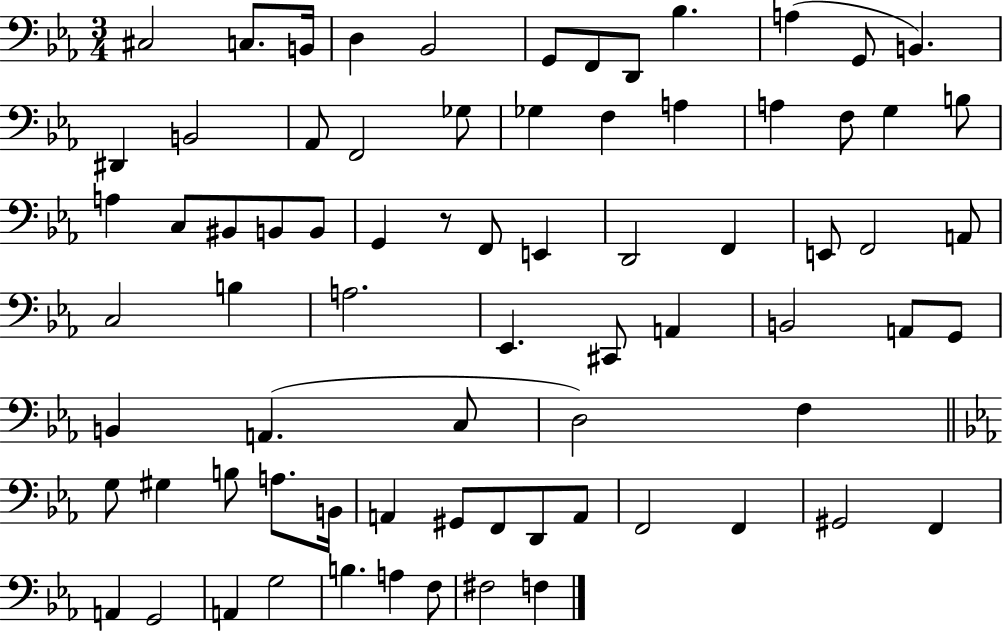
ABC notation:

X:1
T:
M:3/4
L:1/8
K:Eb clef=bass
^C,4 =C,3/2 =B,,/2 | D,2 B,,4 | G,, F,, D,, B,3 | (=A,2 G,, =B,,3) |
^D,,2 =B,,4 | A,, F,,4 _G, | _G,2 F,2 =A,2 | =A,2 F, G,2 =B, |
=A,2 C, ^B,, =B,, =B,, | G,,2 z F,, =E,,2 | D,,4 F,,2 | =E,, F,,4 =A,, |
C,4 =B,2 | =A,6 | E,,3 ^C,, =A,,2 | =B,,4 =A,, G,, |
=B,,2 (=A,,3 C, | D,4) F,2 ||
K:Eb clef=bass
G, ^G,2 =B, =A,3/2 =B,,/2 | =A,,2 ^G,, F,, D,, =A,, | F,,4 F,,2 | ^G,,4 F,,2 |
=A,,2 G,,4 | =A,,2 G,4 | =B,3 =A,2 F, | ^F,4 =F,2 |]